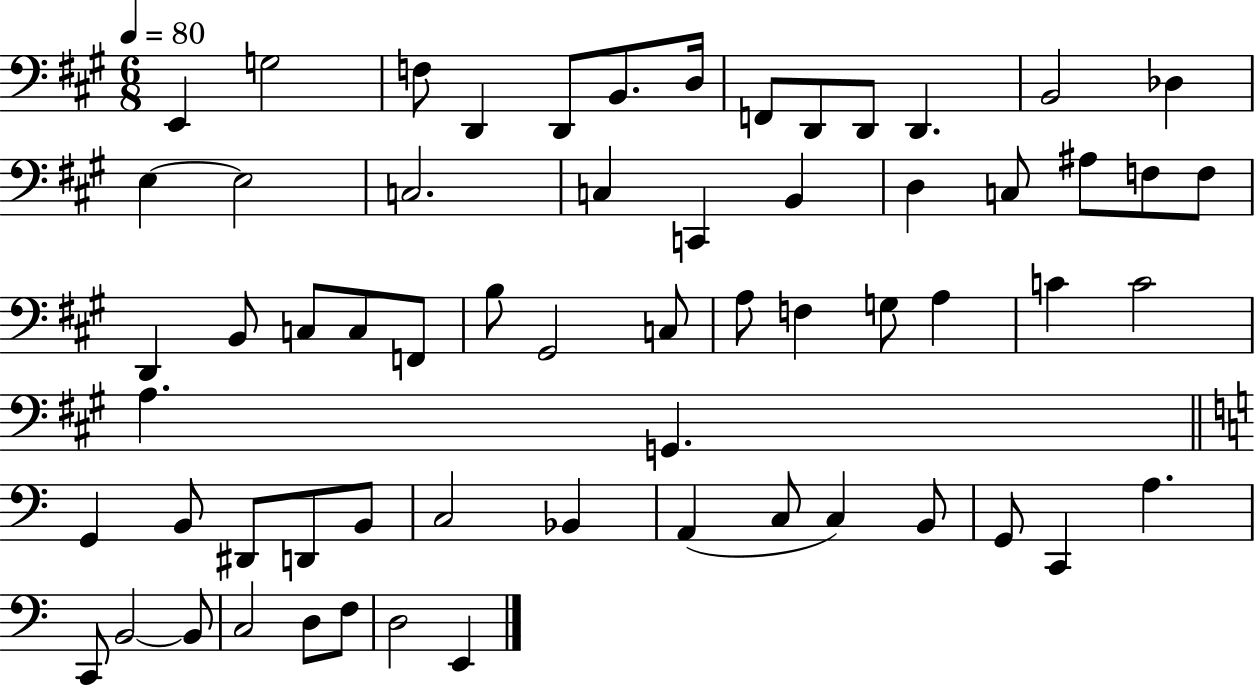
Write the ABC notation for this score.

X:1
T:
M:6/8
L:1/8
Q:1/4=80
K:A clef=bass
E,,2 =G,4 | =F, D,,2 D,, B,,3/2 D,/2 | =F,, D,, D,, D,,3 | B,,4 _D,2 |
E,2- E,4 | =C,6 | =C,2 =C,,2 B,,2 | D,2 =C, ^A, =F, =F, |
D,,2 B,, =C, =C, =F,, | B, G,,4 =C, | A, =F,2 =G, A,2 | =C2 =C4 |
A,3 =G,,3 ||
K:C clef=bass
G,,2 B,, ^D,, =D,, B,, | C,4 _B,,2 | (A,,2 C, C,2) B,, | G,, C,,2 A,3 |
C,, B,,4- B,, | C,4 D, F, | D,4 E,,2 |]